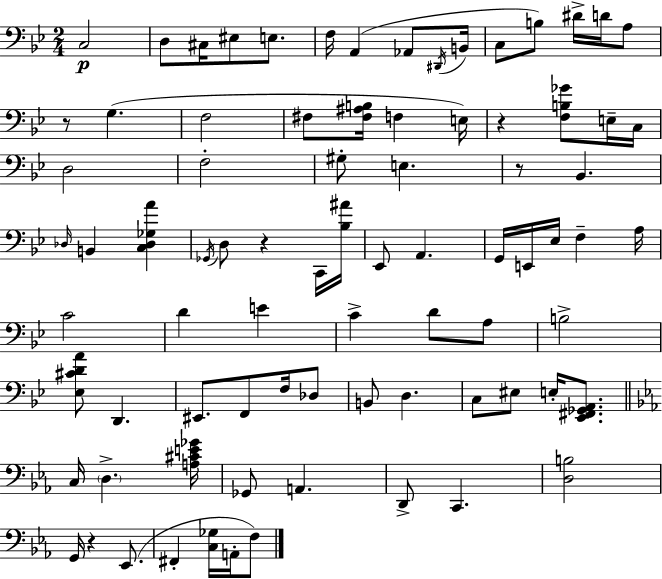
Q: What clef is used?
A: bass